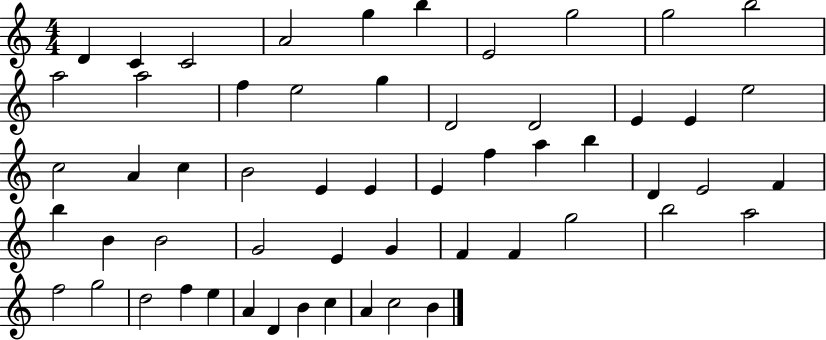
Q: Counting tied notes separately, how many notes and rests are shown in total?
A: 56